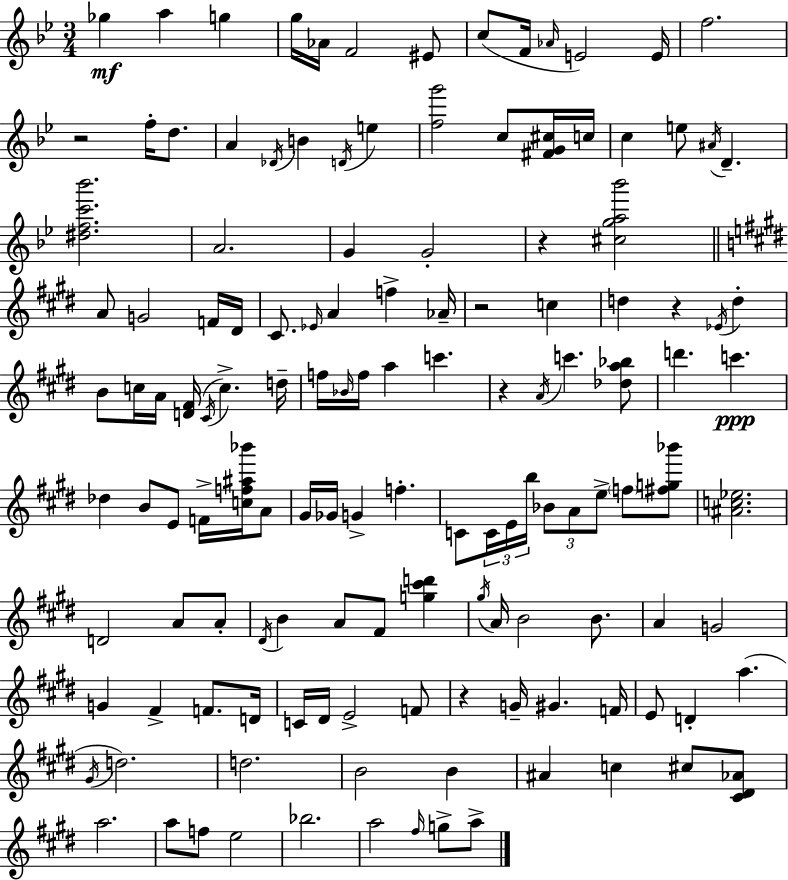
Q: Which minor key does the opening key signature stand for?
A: G minor